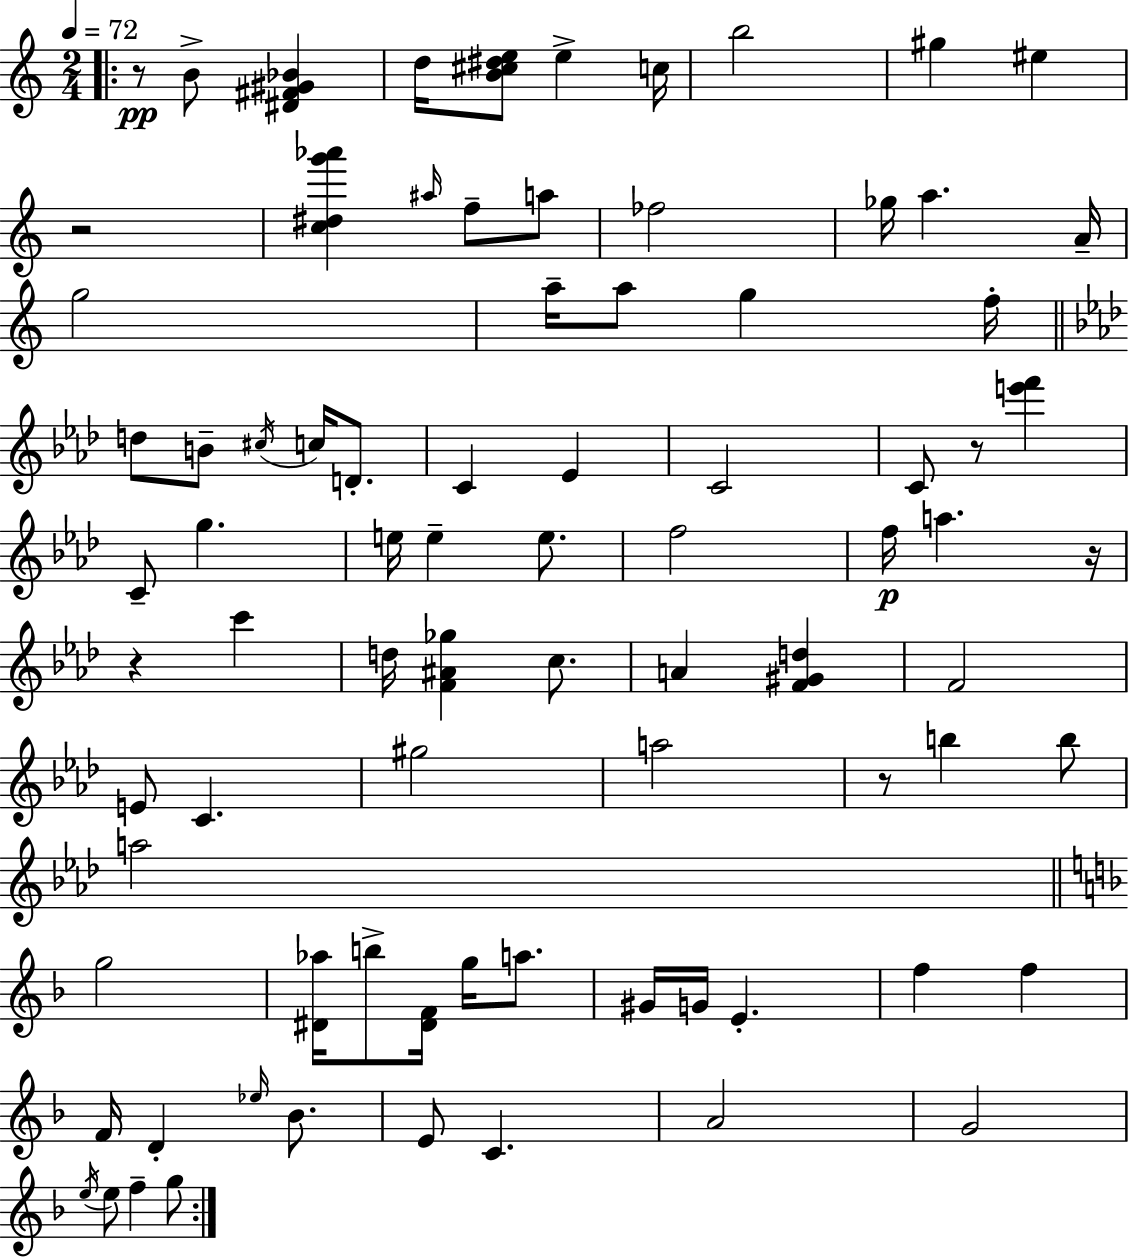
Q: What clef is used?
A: treble